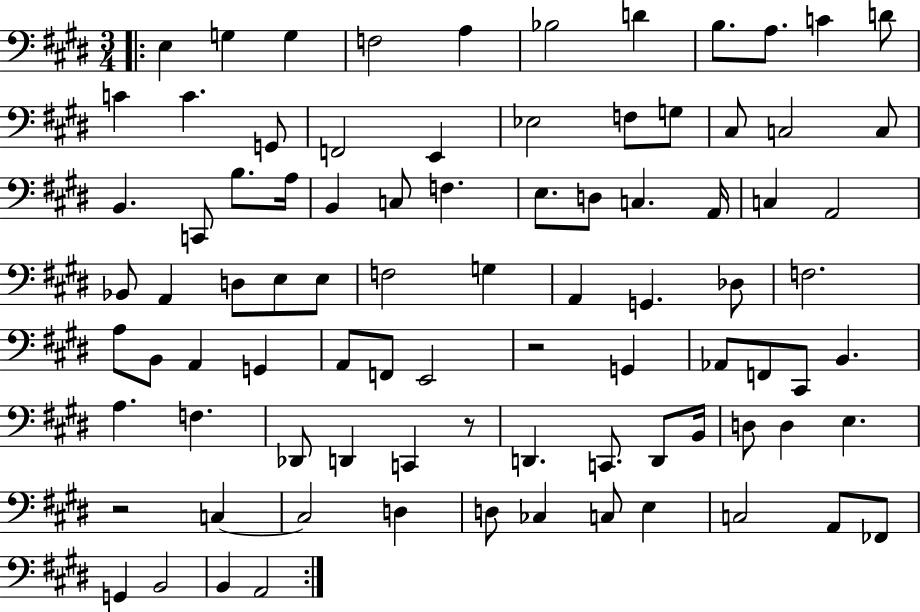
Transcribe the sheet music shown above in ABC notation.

X:1
T:
M:3/4
L:1/8
K:E clef=bass
|: E,2 =G,2 =G,2 | =F,4 A,2 | _B,4 =D2 | B,3/2 A,3/2 =C2 =D |
=C2 =C3 =G,, | =F,,4 E,,2 | _E,4 =F, =G, | C, =C,4 =C, |
B,,3 =C,, B,3/2 A,/2 | B,,2 =C, =F,3 | E,3/2 =D, =C,3 A,,/2 | =C,2 A,,4 |
_B,, A,,2 =D, E, E, | =F,4 =G,2 | A,,2 =G,,3 _D, | =F,6 |
A, B,, A,,2 =G,,2 | A,, =F,, E,,4 | z4 =G,,2 | _A,, =F,, C,, B,,3 |
A,3 =F,3 | _D,, =D,,2 =C,,2 z | =D,,3 =C,,3/2 =D,, B,,/2 | =D, =D,2 E,3 |
z4 =C,2- | =C,4 =D,2 | =D, _C,2 =C, E,2 | =C,4 A,, _F,, |
=G,,2 B,,4 | B,,2 A,,4 :|